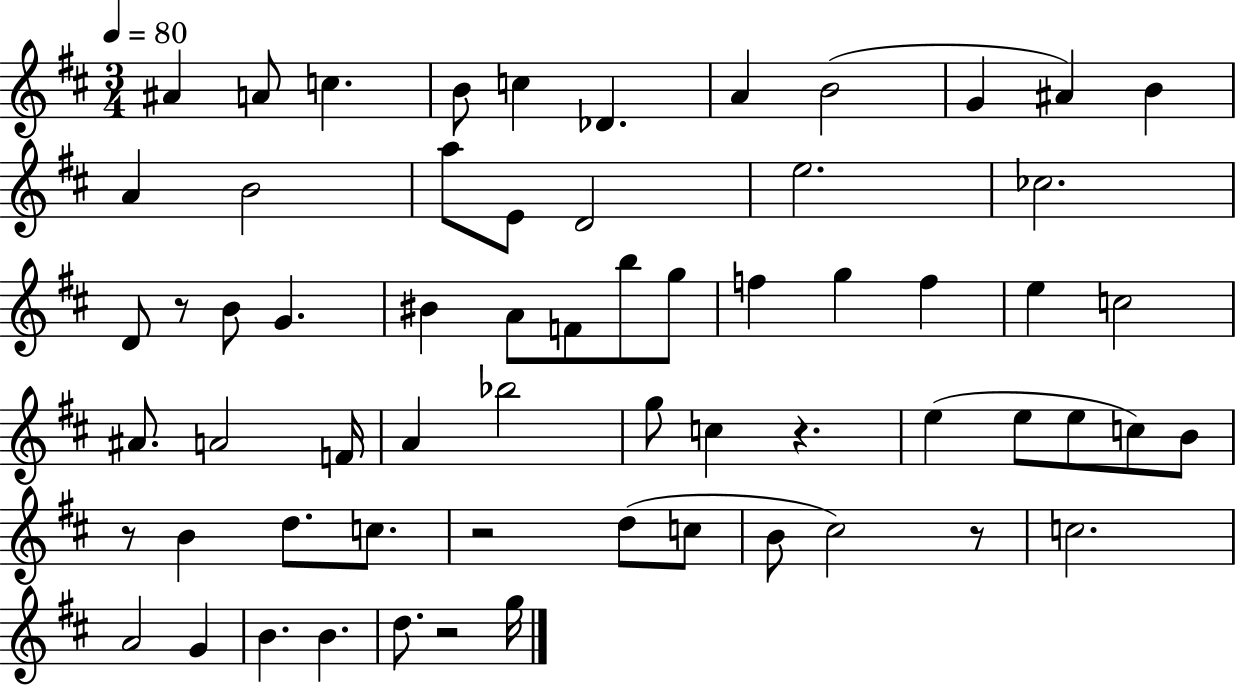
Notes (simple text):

A#4/q A4/e C5/q. B4/e C5/q Db4/q. A4/q B4/h G4/q A#4/q B4/q A4/q B4/h A5/e E4/e D4/h E5/h. Cb5/h. D4/e R/e B4/e G4/q. B#4/q A4/e F4/e B5/e G5/e F5/q G5/q F5/q E5/q C5/h A#4/e. A4/h F4/s A4/q Bb5/h G5/e C5/q R/q. E5/q E5/e E5/e C5/e B4/e R/e B4/q D5/e. C5/e. R/h D5/e C5/e B4/e C#5/h R/e C5/h. A4/h G4/q B4/q. B4/q. D5/e. R/h G5/s